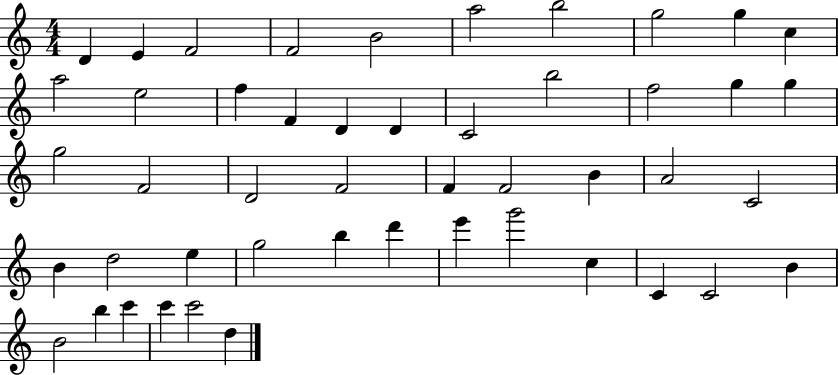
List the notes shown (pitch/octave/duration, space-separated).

D4/q E4/q F4/h F4/h B4/h A5/h B5/h G5/h G5/q C5/q A5/h E5/h F5/q F4/q D4/q D4/q C4/h B5/h F5/h G5/q G5/q G5/h F4/h D4/h F4/h F4/q F4/h B4/q A4/h C4/h B4/q D5/h E5/q G5/h B5/q D6/q E6/q G6/h C5/q C4/q C4/h B4/q B4/h B5/q C6/q C6/q C6/h D5/q